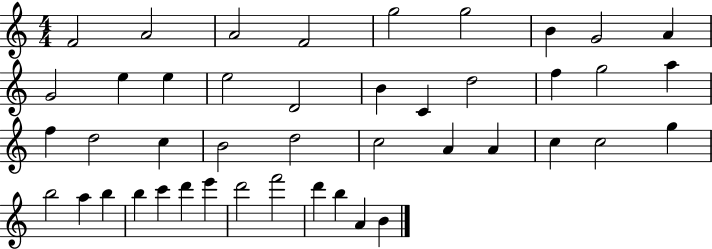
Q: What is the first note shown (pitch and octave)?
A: F4